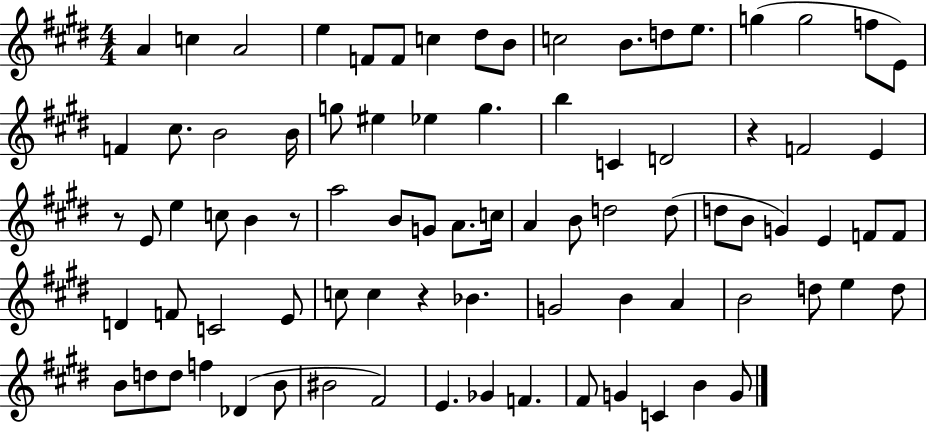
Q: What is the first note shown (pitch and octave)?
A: A4